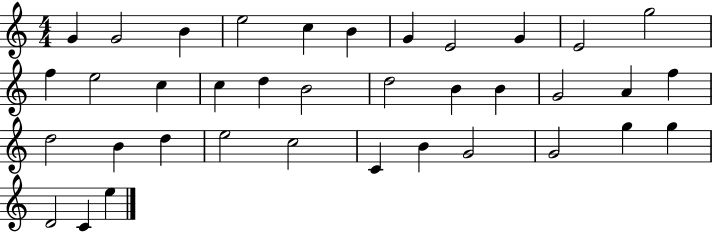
X:1
T:
M:4/4
L:1/8
K:C
G2 G4 B2 | e4 c2 B2 | G2 E4 G2 | E4 g4 |
f2 e4 c2 | c2 d2 B4 | d4 B2 B2 | G4 A2 f2 |
d4 B2 d2 | e4 c4 | C2 B2 G4 | G4 g2 g2 |
D4 C2 e2 |]